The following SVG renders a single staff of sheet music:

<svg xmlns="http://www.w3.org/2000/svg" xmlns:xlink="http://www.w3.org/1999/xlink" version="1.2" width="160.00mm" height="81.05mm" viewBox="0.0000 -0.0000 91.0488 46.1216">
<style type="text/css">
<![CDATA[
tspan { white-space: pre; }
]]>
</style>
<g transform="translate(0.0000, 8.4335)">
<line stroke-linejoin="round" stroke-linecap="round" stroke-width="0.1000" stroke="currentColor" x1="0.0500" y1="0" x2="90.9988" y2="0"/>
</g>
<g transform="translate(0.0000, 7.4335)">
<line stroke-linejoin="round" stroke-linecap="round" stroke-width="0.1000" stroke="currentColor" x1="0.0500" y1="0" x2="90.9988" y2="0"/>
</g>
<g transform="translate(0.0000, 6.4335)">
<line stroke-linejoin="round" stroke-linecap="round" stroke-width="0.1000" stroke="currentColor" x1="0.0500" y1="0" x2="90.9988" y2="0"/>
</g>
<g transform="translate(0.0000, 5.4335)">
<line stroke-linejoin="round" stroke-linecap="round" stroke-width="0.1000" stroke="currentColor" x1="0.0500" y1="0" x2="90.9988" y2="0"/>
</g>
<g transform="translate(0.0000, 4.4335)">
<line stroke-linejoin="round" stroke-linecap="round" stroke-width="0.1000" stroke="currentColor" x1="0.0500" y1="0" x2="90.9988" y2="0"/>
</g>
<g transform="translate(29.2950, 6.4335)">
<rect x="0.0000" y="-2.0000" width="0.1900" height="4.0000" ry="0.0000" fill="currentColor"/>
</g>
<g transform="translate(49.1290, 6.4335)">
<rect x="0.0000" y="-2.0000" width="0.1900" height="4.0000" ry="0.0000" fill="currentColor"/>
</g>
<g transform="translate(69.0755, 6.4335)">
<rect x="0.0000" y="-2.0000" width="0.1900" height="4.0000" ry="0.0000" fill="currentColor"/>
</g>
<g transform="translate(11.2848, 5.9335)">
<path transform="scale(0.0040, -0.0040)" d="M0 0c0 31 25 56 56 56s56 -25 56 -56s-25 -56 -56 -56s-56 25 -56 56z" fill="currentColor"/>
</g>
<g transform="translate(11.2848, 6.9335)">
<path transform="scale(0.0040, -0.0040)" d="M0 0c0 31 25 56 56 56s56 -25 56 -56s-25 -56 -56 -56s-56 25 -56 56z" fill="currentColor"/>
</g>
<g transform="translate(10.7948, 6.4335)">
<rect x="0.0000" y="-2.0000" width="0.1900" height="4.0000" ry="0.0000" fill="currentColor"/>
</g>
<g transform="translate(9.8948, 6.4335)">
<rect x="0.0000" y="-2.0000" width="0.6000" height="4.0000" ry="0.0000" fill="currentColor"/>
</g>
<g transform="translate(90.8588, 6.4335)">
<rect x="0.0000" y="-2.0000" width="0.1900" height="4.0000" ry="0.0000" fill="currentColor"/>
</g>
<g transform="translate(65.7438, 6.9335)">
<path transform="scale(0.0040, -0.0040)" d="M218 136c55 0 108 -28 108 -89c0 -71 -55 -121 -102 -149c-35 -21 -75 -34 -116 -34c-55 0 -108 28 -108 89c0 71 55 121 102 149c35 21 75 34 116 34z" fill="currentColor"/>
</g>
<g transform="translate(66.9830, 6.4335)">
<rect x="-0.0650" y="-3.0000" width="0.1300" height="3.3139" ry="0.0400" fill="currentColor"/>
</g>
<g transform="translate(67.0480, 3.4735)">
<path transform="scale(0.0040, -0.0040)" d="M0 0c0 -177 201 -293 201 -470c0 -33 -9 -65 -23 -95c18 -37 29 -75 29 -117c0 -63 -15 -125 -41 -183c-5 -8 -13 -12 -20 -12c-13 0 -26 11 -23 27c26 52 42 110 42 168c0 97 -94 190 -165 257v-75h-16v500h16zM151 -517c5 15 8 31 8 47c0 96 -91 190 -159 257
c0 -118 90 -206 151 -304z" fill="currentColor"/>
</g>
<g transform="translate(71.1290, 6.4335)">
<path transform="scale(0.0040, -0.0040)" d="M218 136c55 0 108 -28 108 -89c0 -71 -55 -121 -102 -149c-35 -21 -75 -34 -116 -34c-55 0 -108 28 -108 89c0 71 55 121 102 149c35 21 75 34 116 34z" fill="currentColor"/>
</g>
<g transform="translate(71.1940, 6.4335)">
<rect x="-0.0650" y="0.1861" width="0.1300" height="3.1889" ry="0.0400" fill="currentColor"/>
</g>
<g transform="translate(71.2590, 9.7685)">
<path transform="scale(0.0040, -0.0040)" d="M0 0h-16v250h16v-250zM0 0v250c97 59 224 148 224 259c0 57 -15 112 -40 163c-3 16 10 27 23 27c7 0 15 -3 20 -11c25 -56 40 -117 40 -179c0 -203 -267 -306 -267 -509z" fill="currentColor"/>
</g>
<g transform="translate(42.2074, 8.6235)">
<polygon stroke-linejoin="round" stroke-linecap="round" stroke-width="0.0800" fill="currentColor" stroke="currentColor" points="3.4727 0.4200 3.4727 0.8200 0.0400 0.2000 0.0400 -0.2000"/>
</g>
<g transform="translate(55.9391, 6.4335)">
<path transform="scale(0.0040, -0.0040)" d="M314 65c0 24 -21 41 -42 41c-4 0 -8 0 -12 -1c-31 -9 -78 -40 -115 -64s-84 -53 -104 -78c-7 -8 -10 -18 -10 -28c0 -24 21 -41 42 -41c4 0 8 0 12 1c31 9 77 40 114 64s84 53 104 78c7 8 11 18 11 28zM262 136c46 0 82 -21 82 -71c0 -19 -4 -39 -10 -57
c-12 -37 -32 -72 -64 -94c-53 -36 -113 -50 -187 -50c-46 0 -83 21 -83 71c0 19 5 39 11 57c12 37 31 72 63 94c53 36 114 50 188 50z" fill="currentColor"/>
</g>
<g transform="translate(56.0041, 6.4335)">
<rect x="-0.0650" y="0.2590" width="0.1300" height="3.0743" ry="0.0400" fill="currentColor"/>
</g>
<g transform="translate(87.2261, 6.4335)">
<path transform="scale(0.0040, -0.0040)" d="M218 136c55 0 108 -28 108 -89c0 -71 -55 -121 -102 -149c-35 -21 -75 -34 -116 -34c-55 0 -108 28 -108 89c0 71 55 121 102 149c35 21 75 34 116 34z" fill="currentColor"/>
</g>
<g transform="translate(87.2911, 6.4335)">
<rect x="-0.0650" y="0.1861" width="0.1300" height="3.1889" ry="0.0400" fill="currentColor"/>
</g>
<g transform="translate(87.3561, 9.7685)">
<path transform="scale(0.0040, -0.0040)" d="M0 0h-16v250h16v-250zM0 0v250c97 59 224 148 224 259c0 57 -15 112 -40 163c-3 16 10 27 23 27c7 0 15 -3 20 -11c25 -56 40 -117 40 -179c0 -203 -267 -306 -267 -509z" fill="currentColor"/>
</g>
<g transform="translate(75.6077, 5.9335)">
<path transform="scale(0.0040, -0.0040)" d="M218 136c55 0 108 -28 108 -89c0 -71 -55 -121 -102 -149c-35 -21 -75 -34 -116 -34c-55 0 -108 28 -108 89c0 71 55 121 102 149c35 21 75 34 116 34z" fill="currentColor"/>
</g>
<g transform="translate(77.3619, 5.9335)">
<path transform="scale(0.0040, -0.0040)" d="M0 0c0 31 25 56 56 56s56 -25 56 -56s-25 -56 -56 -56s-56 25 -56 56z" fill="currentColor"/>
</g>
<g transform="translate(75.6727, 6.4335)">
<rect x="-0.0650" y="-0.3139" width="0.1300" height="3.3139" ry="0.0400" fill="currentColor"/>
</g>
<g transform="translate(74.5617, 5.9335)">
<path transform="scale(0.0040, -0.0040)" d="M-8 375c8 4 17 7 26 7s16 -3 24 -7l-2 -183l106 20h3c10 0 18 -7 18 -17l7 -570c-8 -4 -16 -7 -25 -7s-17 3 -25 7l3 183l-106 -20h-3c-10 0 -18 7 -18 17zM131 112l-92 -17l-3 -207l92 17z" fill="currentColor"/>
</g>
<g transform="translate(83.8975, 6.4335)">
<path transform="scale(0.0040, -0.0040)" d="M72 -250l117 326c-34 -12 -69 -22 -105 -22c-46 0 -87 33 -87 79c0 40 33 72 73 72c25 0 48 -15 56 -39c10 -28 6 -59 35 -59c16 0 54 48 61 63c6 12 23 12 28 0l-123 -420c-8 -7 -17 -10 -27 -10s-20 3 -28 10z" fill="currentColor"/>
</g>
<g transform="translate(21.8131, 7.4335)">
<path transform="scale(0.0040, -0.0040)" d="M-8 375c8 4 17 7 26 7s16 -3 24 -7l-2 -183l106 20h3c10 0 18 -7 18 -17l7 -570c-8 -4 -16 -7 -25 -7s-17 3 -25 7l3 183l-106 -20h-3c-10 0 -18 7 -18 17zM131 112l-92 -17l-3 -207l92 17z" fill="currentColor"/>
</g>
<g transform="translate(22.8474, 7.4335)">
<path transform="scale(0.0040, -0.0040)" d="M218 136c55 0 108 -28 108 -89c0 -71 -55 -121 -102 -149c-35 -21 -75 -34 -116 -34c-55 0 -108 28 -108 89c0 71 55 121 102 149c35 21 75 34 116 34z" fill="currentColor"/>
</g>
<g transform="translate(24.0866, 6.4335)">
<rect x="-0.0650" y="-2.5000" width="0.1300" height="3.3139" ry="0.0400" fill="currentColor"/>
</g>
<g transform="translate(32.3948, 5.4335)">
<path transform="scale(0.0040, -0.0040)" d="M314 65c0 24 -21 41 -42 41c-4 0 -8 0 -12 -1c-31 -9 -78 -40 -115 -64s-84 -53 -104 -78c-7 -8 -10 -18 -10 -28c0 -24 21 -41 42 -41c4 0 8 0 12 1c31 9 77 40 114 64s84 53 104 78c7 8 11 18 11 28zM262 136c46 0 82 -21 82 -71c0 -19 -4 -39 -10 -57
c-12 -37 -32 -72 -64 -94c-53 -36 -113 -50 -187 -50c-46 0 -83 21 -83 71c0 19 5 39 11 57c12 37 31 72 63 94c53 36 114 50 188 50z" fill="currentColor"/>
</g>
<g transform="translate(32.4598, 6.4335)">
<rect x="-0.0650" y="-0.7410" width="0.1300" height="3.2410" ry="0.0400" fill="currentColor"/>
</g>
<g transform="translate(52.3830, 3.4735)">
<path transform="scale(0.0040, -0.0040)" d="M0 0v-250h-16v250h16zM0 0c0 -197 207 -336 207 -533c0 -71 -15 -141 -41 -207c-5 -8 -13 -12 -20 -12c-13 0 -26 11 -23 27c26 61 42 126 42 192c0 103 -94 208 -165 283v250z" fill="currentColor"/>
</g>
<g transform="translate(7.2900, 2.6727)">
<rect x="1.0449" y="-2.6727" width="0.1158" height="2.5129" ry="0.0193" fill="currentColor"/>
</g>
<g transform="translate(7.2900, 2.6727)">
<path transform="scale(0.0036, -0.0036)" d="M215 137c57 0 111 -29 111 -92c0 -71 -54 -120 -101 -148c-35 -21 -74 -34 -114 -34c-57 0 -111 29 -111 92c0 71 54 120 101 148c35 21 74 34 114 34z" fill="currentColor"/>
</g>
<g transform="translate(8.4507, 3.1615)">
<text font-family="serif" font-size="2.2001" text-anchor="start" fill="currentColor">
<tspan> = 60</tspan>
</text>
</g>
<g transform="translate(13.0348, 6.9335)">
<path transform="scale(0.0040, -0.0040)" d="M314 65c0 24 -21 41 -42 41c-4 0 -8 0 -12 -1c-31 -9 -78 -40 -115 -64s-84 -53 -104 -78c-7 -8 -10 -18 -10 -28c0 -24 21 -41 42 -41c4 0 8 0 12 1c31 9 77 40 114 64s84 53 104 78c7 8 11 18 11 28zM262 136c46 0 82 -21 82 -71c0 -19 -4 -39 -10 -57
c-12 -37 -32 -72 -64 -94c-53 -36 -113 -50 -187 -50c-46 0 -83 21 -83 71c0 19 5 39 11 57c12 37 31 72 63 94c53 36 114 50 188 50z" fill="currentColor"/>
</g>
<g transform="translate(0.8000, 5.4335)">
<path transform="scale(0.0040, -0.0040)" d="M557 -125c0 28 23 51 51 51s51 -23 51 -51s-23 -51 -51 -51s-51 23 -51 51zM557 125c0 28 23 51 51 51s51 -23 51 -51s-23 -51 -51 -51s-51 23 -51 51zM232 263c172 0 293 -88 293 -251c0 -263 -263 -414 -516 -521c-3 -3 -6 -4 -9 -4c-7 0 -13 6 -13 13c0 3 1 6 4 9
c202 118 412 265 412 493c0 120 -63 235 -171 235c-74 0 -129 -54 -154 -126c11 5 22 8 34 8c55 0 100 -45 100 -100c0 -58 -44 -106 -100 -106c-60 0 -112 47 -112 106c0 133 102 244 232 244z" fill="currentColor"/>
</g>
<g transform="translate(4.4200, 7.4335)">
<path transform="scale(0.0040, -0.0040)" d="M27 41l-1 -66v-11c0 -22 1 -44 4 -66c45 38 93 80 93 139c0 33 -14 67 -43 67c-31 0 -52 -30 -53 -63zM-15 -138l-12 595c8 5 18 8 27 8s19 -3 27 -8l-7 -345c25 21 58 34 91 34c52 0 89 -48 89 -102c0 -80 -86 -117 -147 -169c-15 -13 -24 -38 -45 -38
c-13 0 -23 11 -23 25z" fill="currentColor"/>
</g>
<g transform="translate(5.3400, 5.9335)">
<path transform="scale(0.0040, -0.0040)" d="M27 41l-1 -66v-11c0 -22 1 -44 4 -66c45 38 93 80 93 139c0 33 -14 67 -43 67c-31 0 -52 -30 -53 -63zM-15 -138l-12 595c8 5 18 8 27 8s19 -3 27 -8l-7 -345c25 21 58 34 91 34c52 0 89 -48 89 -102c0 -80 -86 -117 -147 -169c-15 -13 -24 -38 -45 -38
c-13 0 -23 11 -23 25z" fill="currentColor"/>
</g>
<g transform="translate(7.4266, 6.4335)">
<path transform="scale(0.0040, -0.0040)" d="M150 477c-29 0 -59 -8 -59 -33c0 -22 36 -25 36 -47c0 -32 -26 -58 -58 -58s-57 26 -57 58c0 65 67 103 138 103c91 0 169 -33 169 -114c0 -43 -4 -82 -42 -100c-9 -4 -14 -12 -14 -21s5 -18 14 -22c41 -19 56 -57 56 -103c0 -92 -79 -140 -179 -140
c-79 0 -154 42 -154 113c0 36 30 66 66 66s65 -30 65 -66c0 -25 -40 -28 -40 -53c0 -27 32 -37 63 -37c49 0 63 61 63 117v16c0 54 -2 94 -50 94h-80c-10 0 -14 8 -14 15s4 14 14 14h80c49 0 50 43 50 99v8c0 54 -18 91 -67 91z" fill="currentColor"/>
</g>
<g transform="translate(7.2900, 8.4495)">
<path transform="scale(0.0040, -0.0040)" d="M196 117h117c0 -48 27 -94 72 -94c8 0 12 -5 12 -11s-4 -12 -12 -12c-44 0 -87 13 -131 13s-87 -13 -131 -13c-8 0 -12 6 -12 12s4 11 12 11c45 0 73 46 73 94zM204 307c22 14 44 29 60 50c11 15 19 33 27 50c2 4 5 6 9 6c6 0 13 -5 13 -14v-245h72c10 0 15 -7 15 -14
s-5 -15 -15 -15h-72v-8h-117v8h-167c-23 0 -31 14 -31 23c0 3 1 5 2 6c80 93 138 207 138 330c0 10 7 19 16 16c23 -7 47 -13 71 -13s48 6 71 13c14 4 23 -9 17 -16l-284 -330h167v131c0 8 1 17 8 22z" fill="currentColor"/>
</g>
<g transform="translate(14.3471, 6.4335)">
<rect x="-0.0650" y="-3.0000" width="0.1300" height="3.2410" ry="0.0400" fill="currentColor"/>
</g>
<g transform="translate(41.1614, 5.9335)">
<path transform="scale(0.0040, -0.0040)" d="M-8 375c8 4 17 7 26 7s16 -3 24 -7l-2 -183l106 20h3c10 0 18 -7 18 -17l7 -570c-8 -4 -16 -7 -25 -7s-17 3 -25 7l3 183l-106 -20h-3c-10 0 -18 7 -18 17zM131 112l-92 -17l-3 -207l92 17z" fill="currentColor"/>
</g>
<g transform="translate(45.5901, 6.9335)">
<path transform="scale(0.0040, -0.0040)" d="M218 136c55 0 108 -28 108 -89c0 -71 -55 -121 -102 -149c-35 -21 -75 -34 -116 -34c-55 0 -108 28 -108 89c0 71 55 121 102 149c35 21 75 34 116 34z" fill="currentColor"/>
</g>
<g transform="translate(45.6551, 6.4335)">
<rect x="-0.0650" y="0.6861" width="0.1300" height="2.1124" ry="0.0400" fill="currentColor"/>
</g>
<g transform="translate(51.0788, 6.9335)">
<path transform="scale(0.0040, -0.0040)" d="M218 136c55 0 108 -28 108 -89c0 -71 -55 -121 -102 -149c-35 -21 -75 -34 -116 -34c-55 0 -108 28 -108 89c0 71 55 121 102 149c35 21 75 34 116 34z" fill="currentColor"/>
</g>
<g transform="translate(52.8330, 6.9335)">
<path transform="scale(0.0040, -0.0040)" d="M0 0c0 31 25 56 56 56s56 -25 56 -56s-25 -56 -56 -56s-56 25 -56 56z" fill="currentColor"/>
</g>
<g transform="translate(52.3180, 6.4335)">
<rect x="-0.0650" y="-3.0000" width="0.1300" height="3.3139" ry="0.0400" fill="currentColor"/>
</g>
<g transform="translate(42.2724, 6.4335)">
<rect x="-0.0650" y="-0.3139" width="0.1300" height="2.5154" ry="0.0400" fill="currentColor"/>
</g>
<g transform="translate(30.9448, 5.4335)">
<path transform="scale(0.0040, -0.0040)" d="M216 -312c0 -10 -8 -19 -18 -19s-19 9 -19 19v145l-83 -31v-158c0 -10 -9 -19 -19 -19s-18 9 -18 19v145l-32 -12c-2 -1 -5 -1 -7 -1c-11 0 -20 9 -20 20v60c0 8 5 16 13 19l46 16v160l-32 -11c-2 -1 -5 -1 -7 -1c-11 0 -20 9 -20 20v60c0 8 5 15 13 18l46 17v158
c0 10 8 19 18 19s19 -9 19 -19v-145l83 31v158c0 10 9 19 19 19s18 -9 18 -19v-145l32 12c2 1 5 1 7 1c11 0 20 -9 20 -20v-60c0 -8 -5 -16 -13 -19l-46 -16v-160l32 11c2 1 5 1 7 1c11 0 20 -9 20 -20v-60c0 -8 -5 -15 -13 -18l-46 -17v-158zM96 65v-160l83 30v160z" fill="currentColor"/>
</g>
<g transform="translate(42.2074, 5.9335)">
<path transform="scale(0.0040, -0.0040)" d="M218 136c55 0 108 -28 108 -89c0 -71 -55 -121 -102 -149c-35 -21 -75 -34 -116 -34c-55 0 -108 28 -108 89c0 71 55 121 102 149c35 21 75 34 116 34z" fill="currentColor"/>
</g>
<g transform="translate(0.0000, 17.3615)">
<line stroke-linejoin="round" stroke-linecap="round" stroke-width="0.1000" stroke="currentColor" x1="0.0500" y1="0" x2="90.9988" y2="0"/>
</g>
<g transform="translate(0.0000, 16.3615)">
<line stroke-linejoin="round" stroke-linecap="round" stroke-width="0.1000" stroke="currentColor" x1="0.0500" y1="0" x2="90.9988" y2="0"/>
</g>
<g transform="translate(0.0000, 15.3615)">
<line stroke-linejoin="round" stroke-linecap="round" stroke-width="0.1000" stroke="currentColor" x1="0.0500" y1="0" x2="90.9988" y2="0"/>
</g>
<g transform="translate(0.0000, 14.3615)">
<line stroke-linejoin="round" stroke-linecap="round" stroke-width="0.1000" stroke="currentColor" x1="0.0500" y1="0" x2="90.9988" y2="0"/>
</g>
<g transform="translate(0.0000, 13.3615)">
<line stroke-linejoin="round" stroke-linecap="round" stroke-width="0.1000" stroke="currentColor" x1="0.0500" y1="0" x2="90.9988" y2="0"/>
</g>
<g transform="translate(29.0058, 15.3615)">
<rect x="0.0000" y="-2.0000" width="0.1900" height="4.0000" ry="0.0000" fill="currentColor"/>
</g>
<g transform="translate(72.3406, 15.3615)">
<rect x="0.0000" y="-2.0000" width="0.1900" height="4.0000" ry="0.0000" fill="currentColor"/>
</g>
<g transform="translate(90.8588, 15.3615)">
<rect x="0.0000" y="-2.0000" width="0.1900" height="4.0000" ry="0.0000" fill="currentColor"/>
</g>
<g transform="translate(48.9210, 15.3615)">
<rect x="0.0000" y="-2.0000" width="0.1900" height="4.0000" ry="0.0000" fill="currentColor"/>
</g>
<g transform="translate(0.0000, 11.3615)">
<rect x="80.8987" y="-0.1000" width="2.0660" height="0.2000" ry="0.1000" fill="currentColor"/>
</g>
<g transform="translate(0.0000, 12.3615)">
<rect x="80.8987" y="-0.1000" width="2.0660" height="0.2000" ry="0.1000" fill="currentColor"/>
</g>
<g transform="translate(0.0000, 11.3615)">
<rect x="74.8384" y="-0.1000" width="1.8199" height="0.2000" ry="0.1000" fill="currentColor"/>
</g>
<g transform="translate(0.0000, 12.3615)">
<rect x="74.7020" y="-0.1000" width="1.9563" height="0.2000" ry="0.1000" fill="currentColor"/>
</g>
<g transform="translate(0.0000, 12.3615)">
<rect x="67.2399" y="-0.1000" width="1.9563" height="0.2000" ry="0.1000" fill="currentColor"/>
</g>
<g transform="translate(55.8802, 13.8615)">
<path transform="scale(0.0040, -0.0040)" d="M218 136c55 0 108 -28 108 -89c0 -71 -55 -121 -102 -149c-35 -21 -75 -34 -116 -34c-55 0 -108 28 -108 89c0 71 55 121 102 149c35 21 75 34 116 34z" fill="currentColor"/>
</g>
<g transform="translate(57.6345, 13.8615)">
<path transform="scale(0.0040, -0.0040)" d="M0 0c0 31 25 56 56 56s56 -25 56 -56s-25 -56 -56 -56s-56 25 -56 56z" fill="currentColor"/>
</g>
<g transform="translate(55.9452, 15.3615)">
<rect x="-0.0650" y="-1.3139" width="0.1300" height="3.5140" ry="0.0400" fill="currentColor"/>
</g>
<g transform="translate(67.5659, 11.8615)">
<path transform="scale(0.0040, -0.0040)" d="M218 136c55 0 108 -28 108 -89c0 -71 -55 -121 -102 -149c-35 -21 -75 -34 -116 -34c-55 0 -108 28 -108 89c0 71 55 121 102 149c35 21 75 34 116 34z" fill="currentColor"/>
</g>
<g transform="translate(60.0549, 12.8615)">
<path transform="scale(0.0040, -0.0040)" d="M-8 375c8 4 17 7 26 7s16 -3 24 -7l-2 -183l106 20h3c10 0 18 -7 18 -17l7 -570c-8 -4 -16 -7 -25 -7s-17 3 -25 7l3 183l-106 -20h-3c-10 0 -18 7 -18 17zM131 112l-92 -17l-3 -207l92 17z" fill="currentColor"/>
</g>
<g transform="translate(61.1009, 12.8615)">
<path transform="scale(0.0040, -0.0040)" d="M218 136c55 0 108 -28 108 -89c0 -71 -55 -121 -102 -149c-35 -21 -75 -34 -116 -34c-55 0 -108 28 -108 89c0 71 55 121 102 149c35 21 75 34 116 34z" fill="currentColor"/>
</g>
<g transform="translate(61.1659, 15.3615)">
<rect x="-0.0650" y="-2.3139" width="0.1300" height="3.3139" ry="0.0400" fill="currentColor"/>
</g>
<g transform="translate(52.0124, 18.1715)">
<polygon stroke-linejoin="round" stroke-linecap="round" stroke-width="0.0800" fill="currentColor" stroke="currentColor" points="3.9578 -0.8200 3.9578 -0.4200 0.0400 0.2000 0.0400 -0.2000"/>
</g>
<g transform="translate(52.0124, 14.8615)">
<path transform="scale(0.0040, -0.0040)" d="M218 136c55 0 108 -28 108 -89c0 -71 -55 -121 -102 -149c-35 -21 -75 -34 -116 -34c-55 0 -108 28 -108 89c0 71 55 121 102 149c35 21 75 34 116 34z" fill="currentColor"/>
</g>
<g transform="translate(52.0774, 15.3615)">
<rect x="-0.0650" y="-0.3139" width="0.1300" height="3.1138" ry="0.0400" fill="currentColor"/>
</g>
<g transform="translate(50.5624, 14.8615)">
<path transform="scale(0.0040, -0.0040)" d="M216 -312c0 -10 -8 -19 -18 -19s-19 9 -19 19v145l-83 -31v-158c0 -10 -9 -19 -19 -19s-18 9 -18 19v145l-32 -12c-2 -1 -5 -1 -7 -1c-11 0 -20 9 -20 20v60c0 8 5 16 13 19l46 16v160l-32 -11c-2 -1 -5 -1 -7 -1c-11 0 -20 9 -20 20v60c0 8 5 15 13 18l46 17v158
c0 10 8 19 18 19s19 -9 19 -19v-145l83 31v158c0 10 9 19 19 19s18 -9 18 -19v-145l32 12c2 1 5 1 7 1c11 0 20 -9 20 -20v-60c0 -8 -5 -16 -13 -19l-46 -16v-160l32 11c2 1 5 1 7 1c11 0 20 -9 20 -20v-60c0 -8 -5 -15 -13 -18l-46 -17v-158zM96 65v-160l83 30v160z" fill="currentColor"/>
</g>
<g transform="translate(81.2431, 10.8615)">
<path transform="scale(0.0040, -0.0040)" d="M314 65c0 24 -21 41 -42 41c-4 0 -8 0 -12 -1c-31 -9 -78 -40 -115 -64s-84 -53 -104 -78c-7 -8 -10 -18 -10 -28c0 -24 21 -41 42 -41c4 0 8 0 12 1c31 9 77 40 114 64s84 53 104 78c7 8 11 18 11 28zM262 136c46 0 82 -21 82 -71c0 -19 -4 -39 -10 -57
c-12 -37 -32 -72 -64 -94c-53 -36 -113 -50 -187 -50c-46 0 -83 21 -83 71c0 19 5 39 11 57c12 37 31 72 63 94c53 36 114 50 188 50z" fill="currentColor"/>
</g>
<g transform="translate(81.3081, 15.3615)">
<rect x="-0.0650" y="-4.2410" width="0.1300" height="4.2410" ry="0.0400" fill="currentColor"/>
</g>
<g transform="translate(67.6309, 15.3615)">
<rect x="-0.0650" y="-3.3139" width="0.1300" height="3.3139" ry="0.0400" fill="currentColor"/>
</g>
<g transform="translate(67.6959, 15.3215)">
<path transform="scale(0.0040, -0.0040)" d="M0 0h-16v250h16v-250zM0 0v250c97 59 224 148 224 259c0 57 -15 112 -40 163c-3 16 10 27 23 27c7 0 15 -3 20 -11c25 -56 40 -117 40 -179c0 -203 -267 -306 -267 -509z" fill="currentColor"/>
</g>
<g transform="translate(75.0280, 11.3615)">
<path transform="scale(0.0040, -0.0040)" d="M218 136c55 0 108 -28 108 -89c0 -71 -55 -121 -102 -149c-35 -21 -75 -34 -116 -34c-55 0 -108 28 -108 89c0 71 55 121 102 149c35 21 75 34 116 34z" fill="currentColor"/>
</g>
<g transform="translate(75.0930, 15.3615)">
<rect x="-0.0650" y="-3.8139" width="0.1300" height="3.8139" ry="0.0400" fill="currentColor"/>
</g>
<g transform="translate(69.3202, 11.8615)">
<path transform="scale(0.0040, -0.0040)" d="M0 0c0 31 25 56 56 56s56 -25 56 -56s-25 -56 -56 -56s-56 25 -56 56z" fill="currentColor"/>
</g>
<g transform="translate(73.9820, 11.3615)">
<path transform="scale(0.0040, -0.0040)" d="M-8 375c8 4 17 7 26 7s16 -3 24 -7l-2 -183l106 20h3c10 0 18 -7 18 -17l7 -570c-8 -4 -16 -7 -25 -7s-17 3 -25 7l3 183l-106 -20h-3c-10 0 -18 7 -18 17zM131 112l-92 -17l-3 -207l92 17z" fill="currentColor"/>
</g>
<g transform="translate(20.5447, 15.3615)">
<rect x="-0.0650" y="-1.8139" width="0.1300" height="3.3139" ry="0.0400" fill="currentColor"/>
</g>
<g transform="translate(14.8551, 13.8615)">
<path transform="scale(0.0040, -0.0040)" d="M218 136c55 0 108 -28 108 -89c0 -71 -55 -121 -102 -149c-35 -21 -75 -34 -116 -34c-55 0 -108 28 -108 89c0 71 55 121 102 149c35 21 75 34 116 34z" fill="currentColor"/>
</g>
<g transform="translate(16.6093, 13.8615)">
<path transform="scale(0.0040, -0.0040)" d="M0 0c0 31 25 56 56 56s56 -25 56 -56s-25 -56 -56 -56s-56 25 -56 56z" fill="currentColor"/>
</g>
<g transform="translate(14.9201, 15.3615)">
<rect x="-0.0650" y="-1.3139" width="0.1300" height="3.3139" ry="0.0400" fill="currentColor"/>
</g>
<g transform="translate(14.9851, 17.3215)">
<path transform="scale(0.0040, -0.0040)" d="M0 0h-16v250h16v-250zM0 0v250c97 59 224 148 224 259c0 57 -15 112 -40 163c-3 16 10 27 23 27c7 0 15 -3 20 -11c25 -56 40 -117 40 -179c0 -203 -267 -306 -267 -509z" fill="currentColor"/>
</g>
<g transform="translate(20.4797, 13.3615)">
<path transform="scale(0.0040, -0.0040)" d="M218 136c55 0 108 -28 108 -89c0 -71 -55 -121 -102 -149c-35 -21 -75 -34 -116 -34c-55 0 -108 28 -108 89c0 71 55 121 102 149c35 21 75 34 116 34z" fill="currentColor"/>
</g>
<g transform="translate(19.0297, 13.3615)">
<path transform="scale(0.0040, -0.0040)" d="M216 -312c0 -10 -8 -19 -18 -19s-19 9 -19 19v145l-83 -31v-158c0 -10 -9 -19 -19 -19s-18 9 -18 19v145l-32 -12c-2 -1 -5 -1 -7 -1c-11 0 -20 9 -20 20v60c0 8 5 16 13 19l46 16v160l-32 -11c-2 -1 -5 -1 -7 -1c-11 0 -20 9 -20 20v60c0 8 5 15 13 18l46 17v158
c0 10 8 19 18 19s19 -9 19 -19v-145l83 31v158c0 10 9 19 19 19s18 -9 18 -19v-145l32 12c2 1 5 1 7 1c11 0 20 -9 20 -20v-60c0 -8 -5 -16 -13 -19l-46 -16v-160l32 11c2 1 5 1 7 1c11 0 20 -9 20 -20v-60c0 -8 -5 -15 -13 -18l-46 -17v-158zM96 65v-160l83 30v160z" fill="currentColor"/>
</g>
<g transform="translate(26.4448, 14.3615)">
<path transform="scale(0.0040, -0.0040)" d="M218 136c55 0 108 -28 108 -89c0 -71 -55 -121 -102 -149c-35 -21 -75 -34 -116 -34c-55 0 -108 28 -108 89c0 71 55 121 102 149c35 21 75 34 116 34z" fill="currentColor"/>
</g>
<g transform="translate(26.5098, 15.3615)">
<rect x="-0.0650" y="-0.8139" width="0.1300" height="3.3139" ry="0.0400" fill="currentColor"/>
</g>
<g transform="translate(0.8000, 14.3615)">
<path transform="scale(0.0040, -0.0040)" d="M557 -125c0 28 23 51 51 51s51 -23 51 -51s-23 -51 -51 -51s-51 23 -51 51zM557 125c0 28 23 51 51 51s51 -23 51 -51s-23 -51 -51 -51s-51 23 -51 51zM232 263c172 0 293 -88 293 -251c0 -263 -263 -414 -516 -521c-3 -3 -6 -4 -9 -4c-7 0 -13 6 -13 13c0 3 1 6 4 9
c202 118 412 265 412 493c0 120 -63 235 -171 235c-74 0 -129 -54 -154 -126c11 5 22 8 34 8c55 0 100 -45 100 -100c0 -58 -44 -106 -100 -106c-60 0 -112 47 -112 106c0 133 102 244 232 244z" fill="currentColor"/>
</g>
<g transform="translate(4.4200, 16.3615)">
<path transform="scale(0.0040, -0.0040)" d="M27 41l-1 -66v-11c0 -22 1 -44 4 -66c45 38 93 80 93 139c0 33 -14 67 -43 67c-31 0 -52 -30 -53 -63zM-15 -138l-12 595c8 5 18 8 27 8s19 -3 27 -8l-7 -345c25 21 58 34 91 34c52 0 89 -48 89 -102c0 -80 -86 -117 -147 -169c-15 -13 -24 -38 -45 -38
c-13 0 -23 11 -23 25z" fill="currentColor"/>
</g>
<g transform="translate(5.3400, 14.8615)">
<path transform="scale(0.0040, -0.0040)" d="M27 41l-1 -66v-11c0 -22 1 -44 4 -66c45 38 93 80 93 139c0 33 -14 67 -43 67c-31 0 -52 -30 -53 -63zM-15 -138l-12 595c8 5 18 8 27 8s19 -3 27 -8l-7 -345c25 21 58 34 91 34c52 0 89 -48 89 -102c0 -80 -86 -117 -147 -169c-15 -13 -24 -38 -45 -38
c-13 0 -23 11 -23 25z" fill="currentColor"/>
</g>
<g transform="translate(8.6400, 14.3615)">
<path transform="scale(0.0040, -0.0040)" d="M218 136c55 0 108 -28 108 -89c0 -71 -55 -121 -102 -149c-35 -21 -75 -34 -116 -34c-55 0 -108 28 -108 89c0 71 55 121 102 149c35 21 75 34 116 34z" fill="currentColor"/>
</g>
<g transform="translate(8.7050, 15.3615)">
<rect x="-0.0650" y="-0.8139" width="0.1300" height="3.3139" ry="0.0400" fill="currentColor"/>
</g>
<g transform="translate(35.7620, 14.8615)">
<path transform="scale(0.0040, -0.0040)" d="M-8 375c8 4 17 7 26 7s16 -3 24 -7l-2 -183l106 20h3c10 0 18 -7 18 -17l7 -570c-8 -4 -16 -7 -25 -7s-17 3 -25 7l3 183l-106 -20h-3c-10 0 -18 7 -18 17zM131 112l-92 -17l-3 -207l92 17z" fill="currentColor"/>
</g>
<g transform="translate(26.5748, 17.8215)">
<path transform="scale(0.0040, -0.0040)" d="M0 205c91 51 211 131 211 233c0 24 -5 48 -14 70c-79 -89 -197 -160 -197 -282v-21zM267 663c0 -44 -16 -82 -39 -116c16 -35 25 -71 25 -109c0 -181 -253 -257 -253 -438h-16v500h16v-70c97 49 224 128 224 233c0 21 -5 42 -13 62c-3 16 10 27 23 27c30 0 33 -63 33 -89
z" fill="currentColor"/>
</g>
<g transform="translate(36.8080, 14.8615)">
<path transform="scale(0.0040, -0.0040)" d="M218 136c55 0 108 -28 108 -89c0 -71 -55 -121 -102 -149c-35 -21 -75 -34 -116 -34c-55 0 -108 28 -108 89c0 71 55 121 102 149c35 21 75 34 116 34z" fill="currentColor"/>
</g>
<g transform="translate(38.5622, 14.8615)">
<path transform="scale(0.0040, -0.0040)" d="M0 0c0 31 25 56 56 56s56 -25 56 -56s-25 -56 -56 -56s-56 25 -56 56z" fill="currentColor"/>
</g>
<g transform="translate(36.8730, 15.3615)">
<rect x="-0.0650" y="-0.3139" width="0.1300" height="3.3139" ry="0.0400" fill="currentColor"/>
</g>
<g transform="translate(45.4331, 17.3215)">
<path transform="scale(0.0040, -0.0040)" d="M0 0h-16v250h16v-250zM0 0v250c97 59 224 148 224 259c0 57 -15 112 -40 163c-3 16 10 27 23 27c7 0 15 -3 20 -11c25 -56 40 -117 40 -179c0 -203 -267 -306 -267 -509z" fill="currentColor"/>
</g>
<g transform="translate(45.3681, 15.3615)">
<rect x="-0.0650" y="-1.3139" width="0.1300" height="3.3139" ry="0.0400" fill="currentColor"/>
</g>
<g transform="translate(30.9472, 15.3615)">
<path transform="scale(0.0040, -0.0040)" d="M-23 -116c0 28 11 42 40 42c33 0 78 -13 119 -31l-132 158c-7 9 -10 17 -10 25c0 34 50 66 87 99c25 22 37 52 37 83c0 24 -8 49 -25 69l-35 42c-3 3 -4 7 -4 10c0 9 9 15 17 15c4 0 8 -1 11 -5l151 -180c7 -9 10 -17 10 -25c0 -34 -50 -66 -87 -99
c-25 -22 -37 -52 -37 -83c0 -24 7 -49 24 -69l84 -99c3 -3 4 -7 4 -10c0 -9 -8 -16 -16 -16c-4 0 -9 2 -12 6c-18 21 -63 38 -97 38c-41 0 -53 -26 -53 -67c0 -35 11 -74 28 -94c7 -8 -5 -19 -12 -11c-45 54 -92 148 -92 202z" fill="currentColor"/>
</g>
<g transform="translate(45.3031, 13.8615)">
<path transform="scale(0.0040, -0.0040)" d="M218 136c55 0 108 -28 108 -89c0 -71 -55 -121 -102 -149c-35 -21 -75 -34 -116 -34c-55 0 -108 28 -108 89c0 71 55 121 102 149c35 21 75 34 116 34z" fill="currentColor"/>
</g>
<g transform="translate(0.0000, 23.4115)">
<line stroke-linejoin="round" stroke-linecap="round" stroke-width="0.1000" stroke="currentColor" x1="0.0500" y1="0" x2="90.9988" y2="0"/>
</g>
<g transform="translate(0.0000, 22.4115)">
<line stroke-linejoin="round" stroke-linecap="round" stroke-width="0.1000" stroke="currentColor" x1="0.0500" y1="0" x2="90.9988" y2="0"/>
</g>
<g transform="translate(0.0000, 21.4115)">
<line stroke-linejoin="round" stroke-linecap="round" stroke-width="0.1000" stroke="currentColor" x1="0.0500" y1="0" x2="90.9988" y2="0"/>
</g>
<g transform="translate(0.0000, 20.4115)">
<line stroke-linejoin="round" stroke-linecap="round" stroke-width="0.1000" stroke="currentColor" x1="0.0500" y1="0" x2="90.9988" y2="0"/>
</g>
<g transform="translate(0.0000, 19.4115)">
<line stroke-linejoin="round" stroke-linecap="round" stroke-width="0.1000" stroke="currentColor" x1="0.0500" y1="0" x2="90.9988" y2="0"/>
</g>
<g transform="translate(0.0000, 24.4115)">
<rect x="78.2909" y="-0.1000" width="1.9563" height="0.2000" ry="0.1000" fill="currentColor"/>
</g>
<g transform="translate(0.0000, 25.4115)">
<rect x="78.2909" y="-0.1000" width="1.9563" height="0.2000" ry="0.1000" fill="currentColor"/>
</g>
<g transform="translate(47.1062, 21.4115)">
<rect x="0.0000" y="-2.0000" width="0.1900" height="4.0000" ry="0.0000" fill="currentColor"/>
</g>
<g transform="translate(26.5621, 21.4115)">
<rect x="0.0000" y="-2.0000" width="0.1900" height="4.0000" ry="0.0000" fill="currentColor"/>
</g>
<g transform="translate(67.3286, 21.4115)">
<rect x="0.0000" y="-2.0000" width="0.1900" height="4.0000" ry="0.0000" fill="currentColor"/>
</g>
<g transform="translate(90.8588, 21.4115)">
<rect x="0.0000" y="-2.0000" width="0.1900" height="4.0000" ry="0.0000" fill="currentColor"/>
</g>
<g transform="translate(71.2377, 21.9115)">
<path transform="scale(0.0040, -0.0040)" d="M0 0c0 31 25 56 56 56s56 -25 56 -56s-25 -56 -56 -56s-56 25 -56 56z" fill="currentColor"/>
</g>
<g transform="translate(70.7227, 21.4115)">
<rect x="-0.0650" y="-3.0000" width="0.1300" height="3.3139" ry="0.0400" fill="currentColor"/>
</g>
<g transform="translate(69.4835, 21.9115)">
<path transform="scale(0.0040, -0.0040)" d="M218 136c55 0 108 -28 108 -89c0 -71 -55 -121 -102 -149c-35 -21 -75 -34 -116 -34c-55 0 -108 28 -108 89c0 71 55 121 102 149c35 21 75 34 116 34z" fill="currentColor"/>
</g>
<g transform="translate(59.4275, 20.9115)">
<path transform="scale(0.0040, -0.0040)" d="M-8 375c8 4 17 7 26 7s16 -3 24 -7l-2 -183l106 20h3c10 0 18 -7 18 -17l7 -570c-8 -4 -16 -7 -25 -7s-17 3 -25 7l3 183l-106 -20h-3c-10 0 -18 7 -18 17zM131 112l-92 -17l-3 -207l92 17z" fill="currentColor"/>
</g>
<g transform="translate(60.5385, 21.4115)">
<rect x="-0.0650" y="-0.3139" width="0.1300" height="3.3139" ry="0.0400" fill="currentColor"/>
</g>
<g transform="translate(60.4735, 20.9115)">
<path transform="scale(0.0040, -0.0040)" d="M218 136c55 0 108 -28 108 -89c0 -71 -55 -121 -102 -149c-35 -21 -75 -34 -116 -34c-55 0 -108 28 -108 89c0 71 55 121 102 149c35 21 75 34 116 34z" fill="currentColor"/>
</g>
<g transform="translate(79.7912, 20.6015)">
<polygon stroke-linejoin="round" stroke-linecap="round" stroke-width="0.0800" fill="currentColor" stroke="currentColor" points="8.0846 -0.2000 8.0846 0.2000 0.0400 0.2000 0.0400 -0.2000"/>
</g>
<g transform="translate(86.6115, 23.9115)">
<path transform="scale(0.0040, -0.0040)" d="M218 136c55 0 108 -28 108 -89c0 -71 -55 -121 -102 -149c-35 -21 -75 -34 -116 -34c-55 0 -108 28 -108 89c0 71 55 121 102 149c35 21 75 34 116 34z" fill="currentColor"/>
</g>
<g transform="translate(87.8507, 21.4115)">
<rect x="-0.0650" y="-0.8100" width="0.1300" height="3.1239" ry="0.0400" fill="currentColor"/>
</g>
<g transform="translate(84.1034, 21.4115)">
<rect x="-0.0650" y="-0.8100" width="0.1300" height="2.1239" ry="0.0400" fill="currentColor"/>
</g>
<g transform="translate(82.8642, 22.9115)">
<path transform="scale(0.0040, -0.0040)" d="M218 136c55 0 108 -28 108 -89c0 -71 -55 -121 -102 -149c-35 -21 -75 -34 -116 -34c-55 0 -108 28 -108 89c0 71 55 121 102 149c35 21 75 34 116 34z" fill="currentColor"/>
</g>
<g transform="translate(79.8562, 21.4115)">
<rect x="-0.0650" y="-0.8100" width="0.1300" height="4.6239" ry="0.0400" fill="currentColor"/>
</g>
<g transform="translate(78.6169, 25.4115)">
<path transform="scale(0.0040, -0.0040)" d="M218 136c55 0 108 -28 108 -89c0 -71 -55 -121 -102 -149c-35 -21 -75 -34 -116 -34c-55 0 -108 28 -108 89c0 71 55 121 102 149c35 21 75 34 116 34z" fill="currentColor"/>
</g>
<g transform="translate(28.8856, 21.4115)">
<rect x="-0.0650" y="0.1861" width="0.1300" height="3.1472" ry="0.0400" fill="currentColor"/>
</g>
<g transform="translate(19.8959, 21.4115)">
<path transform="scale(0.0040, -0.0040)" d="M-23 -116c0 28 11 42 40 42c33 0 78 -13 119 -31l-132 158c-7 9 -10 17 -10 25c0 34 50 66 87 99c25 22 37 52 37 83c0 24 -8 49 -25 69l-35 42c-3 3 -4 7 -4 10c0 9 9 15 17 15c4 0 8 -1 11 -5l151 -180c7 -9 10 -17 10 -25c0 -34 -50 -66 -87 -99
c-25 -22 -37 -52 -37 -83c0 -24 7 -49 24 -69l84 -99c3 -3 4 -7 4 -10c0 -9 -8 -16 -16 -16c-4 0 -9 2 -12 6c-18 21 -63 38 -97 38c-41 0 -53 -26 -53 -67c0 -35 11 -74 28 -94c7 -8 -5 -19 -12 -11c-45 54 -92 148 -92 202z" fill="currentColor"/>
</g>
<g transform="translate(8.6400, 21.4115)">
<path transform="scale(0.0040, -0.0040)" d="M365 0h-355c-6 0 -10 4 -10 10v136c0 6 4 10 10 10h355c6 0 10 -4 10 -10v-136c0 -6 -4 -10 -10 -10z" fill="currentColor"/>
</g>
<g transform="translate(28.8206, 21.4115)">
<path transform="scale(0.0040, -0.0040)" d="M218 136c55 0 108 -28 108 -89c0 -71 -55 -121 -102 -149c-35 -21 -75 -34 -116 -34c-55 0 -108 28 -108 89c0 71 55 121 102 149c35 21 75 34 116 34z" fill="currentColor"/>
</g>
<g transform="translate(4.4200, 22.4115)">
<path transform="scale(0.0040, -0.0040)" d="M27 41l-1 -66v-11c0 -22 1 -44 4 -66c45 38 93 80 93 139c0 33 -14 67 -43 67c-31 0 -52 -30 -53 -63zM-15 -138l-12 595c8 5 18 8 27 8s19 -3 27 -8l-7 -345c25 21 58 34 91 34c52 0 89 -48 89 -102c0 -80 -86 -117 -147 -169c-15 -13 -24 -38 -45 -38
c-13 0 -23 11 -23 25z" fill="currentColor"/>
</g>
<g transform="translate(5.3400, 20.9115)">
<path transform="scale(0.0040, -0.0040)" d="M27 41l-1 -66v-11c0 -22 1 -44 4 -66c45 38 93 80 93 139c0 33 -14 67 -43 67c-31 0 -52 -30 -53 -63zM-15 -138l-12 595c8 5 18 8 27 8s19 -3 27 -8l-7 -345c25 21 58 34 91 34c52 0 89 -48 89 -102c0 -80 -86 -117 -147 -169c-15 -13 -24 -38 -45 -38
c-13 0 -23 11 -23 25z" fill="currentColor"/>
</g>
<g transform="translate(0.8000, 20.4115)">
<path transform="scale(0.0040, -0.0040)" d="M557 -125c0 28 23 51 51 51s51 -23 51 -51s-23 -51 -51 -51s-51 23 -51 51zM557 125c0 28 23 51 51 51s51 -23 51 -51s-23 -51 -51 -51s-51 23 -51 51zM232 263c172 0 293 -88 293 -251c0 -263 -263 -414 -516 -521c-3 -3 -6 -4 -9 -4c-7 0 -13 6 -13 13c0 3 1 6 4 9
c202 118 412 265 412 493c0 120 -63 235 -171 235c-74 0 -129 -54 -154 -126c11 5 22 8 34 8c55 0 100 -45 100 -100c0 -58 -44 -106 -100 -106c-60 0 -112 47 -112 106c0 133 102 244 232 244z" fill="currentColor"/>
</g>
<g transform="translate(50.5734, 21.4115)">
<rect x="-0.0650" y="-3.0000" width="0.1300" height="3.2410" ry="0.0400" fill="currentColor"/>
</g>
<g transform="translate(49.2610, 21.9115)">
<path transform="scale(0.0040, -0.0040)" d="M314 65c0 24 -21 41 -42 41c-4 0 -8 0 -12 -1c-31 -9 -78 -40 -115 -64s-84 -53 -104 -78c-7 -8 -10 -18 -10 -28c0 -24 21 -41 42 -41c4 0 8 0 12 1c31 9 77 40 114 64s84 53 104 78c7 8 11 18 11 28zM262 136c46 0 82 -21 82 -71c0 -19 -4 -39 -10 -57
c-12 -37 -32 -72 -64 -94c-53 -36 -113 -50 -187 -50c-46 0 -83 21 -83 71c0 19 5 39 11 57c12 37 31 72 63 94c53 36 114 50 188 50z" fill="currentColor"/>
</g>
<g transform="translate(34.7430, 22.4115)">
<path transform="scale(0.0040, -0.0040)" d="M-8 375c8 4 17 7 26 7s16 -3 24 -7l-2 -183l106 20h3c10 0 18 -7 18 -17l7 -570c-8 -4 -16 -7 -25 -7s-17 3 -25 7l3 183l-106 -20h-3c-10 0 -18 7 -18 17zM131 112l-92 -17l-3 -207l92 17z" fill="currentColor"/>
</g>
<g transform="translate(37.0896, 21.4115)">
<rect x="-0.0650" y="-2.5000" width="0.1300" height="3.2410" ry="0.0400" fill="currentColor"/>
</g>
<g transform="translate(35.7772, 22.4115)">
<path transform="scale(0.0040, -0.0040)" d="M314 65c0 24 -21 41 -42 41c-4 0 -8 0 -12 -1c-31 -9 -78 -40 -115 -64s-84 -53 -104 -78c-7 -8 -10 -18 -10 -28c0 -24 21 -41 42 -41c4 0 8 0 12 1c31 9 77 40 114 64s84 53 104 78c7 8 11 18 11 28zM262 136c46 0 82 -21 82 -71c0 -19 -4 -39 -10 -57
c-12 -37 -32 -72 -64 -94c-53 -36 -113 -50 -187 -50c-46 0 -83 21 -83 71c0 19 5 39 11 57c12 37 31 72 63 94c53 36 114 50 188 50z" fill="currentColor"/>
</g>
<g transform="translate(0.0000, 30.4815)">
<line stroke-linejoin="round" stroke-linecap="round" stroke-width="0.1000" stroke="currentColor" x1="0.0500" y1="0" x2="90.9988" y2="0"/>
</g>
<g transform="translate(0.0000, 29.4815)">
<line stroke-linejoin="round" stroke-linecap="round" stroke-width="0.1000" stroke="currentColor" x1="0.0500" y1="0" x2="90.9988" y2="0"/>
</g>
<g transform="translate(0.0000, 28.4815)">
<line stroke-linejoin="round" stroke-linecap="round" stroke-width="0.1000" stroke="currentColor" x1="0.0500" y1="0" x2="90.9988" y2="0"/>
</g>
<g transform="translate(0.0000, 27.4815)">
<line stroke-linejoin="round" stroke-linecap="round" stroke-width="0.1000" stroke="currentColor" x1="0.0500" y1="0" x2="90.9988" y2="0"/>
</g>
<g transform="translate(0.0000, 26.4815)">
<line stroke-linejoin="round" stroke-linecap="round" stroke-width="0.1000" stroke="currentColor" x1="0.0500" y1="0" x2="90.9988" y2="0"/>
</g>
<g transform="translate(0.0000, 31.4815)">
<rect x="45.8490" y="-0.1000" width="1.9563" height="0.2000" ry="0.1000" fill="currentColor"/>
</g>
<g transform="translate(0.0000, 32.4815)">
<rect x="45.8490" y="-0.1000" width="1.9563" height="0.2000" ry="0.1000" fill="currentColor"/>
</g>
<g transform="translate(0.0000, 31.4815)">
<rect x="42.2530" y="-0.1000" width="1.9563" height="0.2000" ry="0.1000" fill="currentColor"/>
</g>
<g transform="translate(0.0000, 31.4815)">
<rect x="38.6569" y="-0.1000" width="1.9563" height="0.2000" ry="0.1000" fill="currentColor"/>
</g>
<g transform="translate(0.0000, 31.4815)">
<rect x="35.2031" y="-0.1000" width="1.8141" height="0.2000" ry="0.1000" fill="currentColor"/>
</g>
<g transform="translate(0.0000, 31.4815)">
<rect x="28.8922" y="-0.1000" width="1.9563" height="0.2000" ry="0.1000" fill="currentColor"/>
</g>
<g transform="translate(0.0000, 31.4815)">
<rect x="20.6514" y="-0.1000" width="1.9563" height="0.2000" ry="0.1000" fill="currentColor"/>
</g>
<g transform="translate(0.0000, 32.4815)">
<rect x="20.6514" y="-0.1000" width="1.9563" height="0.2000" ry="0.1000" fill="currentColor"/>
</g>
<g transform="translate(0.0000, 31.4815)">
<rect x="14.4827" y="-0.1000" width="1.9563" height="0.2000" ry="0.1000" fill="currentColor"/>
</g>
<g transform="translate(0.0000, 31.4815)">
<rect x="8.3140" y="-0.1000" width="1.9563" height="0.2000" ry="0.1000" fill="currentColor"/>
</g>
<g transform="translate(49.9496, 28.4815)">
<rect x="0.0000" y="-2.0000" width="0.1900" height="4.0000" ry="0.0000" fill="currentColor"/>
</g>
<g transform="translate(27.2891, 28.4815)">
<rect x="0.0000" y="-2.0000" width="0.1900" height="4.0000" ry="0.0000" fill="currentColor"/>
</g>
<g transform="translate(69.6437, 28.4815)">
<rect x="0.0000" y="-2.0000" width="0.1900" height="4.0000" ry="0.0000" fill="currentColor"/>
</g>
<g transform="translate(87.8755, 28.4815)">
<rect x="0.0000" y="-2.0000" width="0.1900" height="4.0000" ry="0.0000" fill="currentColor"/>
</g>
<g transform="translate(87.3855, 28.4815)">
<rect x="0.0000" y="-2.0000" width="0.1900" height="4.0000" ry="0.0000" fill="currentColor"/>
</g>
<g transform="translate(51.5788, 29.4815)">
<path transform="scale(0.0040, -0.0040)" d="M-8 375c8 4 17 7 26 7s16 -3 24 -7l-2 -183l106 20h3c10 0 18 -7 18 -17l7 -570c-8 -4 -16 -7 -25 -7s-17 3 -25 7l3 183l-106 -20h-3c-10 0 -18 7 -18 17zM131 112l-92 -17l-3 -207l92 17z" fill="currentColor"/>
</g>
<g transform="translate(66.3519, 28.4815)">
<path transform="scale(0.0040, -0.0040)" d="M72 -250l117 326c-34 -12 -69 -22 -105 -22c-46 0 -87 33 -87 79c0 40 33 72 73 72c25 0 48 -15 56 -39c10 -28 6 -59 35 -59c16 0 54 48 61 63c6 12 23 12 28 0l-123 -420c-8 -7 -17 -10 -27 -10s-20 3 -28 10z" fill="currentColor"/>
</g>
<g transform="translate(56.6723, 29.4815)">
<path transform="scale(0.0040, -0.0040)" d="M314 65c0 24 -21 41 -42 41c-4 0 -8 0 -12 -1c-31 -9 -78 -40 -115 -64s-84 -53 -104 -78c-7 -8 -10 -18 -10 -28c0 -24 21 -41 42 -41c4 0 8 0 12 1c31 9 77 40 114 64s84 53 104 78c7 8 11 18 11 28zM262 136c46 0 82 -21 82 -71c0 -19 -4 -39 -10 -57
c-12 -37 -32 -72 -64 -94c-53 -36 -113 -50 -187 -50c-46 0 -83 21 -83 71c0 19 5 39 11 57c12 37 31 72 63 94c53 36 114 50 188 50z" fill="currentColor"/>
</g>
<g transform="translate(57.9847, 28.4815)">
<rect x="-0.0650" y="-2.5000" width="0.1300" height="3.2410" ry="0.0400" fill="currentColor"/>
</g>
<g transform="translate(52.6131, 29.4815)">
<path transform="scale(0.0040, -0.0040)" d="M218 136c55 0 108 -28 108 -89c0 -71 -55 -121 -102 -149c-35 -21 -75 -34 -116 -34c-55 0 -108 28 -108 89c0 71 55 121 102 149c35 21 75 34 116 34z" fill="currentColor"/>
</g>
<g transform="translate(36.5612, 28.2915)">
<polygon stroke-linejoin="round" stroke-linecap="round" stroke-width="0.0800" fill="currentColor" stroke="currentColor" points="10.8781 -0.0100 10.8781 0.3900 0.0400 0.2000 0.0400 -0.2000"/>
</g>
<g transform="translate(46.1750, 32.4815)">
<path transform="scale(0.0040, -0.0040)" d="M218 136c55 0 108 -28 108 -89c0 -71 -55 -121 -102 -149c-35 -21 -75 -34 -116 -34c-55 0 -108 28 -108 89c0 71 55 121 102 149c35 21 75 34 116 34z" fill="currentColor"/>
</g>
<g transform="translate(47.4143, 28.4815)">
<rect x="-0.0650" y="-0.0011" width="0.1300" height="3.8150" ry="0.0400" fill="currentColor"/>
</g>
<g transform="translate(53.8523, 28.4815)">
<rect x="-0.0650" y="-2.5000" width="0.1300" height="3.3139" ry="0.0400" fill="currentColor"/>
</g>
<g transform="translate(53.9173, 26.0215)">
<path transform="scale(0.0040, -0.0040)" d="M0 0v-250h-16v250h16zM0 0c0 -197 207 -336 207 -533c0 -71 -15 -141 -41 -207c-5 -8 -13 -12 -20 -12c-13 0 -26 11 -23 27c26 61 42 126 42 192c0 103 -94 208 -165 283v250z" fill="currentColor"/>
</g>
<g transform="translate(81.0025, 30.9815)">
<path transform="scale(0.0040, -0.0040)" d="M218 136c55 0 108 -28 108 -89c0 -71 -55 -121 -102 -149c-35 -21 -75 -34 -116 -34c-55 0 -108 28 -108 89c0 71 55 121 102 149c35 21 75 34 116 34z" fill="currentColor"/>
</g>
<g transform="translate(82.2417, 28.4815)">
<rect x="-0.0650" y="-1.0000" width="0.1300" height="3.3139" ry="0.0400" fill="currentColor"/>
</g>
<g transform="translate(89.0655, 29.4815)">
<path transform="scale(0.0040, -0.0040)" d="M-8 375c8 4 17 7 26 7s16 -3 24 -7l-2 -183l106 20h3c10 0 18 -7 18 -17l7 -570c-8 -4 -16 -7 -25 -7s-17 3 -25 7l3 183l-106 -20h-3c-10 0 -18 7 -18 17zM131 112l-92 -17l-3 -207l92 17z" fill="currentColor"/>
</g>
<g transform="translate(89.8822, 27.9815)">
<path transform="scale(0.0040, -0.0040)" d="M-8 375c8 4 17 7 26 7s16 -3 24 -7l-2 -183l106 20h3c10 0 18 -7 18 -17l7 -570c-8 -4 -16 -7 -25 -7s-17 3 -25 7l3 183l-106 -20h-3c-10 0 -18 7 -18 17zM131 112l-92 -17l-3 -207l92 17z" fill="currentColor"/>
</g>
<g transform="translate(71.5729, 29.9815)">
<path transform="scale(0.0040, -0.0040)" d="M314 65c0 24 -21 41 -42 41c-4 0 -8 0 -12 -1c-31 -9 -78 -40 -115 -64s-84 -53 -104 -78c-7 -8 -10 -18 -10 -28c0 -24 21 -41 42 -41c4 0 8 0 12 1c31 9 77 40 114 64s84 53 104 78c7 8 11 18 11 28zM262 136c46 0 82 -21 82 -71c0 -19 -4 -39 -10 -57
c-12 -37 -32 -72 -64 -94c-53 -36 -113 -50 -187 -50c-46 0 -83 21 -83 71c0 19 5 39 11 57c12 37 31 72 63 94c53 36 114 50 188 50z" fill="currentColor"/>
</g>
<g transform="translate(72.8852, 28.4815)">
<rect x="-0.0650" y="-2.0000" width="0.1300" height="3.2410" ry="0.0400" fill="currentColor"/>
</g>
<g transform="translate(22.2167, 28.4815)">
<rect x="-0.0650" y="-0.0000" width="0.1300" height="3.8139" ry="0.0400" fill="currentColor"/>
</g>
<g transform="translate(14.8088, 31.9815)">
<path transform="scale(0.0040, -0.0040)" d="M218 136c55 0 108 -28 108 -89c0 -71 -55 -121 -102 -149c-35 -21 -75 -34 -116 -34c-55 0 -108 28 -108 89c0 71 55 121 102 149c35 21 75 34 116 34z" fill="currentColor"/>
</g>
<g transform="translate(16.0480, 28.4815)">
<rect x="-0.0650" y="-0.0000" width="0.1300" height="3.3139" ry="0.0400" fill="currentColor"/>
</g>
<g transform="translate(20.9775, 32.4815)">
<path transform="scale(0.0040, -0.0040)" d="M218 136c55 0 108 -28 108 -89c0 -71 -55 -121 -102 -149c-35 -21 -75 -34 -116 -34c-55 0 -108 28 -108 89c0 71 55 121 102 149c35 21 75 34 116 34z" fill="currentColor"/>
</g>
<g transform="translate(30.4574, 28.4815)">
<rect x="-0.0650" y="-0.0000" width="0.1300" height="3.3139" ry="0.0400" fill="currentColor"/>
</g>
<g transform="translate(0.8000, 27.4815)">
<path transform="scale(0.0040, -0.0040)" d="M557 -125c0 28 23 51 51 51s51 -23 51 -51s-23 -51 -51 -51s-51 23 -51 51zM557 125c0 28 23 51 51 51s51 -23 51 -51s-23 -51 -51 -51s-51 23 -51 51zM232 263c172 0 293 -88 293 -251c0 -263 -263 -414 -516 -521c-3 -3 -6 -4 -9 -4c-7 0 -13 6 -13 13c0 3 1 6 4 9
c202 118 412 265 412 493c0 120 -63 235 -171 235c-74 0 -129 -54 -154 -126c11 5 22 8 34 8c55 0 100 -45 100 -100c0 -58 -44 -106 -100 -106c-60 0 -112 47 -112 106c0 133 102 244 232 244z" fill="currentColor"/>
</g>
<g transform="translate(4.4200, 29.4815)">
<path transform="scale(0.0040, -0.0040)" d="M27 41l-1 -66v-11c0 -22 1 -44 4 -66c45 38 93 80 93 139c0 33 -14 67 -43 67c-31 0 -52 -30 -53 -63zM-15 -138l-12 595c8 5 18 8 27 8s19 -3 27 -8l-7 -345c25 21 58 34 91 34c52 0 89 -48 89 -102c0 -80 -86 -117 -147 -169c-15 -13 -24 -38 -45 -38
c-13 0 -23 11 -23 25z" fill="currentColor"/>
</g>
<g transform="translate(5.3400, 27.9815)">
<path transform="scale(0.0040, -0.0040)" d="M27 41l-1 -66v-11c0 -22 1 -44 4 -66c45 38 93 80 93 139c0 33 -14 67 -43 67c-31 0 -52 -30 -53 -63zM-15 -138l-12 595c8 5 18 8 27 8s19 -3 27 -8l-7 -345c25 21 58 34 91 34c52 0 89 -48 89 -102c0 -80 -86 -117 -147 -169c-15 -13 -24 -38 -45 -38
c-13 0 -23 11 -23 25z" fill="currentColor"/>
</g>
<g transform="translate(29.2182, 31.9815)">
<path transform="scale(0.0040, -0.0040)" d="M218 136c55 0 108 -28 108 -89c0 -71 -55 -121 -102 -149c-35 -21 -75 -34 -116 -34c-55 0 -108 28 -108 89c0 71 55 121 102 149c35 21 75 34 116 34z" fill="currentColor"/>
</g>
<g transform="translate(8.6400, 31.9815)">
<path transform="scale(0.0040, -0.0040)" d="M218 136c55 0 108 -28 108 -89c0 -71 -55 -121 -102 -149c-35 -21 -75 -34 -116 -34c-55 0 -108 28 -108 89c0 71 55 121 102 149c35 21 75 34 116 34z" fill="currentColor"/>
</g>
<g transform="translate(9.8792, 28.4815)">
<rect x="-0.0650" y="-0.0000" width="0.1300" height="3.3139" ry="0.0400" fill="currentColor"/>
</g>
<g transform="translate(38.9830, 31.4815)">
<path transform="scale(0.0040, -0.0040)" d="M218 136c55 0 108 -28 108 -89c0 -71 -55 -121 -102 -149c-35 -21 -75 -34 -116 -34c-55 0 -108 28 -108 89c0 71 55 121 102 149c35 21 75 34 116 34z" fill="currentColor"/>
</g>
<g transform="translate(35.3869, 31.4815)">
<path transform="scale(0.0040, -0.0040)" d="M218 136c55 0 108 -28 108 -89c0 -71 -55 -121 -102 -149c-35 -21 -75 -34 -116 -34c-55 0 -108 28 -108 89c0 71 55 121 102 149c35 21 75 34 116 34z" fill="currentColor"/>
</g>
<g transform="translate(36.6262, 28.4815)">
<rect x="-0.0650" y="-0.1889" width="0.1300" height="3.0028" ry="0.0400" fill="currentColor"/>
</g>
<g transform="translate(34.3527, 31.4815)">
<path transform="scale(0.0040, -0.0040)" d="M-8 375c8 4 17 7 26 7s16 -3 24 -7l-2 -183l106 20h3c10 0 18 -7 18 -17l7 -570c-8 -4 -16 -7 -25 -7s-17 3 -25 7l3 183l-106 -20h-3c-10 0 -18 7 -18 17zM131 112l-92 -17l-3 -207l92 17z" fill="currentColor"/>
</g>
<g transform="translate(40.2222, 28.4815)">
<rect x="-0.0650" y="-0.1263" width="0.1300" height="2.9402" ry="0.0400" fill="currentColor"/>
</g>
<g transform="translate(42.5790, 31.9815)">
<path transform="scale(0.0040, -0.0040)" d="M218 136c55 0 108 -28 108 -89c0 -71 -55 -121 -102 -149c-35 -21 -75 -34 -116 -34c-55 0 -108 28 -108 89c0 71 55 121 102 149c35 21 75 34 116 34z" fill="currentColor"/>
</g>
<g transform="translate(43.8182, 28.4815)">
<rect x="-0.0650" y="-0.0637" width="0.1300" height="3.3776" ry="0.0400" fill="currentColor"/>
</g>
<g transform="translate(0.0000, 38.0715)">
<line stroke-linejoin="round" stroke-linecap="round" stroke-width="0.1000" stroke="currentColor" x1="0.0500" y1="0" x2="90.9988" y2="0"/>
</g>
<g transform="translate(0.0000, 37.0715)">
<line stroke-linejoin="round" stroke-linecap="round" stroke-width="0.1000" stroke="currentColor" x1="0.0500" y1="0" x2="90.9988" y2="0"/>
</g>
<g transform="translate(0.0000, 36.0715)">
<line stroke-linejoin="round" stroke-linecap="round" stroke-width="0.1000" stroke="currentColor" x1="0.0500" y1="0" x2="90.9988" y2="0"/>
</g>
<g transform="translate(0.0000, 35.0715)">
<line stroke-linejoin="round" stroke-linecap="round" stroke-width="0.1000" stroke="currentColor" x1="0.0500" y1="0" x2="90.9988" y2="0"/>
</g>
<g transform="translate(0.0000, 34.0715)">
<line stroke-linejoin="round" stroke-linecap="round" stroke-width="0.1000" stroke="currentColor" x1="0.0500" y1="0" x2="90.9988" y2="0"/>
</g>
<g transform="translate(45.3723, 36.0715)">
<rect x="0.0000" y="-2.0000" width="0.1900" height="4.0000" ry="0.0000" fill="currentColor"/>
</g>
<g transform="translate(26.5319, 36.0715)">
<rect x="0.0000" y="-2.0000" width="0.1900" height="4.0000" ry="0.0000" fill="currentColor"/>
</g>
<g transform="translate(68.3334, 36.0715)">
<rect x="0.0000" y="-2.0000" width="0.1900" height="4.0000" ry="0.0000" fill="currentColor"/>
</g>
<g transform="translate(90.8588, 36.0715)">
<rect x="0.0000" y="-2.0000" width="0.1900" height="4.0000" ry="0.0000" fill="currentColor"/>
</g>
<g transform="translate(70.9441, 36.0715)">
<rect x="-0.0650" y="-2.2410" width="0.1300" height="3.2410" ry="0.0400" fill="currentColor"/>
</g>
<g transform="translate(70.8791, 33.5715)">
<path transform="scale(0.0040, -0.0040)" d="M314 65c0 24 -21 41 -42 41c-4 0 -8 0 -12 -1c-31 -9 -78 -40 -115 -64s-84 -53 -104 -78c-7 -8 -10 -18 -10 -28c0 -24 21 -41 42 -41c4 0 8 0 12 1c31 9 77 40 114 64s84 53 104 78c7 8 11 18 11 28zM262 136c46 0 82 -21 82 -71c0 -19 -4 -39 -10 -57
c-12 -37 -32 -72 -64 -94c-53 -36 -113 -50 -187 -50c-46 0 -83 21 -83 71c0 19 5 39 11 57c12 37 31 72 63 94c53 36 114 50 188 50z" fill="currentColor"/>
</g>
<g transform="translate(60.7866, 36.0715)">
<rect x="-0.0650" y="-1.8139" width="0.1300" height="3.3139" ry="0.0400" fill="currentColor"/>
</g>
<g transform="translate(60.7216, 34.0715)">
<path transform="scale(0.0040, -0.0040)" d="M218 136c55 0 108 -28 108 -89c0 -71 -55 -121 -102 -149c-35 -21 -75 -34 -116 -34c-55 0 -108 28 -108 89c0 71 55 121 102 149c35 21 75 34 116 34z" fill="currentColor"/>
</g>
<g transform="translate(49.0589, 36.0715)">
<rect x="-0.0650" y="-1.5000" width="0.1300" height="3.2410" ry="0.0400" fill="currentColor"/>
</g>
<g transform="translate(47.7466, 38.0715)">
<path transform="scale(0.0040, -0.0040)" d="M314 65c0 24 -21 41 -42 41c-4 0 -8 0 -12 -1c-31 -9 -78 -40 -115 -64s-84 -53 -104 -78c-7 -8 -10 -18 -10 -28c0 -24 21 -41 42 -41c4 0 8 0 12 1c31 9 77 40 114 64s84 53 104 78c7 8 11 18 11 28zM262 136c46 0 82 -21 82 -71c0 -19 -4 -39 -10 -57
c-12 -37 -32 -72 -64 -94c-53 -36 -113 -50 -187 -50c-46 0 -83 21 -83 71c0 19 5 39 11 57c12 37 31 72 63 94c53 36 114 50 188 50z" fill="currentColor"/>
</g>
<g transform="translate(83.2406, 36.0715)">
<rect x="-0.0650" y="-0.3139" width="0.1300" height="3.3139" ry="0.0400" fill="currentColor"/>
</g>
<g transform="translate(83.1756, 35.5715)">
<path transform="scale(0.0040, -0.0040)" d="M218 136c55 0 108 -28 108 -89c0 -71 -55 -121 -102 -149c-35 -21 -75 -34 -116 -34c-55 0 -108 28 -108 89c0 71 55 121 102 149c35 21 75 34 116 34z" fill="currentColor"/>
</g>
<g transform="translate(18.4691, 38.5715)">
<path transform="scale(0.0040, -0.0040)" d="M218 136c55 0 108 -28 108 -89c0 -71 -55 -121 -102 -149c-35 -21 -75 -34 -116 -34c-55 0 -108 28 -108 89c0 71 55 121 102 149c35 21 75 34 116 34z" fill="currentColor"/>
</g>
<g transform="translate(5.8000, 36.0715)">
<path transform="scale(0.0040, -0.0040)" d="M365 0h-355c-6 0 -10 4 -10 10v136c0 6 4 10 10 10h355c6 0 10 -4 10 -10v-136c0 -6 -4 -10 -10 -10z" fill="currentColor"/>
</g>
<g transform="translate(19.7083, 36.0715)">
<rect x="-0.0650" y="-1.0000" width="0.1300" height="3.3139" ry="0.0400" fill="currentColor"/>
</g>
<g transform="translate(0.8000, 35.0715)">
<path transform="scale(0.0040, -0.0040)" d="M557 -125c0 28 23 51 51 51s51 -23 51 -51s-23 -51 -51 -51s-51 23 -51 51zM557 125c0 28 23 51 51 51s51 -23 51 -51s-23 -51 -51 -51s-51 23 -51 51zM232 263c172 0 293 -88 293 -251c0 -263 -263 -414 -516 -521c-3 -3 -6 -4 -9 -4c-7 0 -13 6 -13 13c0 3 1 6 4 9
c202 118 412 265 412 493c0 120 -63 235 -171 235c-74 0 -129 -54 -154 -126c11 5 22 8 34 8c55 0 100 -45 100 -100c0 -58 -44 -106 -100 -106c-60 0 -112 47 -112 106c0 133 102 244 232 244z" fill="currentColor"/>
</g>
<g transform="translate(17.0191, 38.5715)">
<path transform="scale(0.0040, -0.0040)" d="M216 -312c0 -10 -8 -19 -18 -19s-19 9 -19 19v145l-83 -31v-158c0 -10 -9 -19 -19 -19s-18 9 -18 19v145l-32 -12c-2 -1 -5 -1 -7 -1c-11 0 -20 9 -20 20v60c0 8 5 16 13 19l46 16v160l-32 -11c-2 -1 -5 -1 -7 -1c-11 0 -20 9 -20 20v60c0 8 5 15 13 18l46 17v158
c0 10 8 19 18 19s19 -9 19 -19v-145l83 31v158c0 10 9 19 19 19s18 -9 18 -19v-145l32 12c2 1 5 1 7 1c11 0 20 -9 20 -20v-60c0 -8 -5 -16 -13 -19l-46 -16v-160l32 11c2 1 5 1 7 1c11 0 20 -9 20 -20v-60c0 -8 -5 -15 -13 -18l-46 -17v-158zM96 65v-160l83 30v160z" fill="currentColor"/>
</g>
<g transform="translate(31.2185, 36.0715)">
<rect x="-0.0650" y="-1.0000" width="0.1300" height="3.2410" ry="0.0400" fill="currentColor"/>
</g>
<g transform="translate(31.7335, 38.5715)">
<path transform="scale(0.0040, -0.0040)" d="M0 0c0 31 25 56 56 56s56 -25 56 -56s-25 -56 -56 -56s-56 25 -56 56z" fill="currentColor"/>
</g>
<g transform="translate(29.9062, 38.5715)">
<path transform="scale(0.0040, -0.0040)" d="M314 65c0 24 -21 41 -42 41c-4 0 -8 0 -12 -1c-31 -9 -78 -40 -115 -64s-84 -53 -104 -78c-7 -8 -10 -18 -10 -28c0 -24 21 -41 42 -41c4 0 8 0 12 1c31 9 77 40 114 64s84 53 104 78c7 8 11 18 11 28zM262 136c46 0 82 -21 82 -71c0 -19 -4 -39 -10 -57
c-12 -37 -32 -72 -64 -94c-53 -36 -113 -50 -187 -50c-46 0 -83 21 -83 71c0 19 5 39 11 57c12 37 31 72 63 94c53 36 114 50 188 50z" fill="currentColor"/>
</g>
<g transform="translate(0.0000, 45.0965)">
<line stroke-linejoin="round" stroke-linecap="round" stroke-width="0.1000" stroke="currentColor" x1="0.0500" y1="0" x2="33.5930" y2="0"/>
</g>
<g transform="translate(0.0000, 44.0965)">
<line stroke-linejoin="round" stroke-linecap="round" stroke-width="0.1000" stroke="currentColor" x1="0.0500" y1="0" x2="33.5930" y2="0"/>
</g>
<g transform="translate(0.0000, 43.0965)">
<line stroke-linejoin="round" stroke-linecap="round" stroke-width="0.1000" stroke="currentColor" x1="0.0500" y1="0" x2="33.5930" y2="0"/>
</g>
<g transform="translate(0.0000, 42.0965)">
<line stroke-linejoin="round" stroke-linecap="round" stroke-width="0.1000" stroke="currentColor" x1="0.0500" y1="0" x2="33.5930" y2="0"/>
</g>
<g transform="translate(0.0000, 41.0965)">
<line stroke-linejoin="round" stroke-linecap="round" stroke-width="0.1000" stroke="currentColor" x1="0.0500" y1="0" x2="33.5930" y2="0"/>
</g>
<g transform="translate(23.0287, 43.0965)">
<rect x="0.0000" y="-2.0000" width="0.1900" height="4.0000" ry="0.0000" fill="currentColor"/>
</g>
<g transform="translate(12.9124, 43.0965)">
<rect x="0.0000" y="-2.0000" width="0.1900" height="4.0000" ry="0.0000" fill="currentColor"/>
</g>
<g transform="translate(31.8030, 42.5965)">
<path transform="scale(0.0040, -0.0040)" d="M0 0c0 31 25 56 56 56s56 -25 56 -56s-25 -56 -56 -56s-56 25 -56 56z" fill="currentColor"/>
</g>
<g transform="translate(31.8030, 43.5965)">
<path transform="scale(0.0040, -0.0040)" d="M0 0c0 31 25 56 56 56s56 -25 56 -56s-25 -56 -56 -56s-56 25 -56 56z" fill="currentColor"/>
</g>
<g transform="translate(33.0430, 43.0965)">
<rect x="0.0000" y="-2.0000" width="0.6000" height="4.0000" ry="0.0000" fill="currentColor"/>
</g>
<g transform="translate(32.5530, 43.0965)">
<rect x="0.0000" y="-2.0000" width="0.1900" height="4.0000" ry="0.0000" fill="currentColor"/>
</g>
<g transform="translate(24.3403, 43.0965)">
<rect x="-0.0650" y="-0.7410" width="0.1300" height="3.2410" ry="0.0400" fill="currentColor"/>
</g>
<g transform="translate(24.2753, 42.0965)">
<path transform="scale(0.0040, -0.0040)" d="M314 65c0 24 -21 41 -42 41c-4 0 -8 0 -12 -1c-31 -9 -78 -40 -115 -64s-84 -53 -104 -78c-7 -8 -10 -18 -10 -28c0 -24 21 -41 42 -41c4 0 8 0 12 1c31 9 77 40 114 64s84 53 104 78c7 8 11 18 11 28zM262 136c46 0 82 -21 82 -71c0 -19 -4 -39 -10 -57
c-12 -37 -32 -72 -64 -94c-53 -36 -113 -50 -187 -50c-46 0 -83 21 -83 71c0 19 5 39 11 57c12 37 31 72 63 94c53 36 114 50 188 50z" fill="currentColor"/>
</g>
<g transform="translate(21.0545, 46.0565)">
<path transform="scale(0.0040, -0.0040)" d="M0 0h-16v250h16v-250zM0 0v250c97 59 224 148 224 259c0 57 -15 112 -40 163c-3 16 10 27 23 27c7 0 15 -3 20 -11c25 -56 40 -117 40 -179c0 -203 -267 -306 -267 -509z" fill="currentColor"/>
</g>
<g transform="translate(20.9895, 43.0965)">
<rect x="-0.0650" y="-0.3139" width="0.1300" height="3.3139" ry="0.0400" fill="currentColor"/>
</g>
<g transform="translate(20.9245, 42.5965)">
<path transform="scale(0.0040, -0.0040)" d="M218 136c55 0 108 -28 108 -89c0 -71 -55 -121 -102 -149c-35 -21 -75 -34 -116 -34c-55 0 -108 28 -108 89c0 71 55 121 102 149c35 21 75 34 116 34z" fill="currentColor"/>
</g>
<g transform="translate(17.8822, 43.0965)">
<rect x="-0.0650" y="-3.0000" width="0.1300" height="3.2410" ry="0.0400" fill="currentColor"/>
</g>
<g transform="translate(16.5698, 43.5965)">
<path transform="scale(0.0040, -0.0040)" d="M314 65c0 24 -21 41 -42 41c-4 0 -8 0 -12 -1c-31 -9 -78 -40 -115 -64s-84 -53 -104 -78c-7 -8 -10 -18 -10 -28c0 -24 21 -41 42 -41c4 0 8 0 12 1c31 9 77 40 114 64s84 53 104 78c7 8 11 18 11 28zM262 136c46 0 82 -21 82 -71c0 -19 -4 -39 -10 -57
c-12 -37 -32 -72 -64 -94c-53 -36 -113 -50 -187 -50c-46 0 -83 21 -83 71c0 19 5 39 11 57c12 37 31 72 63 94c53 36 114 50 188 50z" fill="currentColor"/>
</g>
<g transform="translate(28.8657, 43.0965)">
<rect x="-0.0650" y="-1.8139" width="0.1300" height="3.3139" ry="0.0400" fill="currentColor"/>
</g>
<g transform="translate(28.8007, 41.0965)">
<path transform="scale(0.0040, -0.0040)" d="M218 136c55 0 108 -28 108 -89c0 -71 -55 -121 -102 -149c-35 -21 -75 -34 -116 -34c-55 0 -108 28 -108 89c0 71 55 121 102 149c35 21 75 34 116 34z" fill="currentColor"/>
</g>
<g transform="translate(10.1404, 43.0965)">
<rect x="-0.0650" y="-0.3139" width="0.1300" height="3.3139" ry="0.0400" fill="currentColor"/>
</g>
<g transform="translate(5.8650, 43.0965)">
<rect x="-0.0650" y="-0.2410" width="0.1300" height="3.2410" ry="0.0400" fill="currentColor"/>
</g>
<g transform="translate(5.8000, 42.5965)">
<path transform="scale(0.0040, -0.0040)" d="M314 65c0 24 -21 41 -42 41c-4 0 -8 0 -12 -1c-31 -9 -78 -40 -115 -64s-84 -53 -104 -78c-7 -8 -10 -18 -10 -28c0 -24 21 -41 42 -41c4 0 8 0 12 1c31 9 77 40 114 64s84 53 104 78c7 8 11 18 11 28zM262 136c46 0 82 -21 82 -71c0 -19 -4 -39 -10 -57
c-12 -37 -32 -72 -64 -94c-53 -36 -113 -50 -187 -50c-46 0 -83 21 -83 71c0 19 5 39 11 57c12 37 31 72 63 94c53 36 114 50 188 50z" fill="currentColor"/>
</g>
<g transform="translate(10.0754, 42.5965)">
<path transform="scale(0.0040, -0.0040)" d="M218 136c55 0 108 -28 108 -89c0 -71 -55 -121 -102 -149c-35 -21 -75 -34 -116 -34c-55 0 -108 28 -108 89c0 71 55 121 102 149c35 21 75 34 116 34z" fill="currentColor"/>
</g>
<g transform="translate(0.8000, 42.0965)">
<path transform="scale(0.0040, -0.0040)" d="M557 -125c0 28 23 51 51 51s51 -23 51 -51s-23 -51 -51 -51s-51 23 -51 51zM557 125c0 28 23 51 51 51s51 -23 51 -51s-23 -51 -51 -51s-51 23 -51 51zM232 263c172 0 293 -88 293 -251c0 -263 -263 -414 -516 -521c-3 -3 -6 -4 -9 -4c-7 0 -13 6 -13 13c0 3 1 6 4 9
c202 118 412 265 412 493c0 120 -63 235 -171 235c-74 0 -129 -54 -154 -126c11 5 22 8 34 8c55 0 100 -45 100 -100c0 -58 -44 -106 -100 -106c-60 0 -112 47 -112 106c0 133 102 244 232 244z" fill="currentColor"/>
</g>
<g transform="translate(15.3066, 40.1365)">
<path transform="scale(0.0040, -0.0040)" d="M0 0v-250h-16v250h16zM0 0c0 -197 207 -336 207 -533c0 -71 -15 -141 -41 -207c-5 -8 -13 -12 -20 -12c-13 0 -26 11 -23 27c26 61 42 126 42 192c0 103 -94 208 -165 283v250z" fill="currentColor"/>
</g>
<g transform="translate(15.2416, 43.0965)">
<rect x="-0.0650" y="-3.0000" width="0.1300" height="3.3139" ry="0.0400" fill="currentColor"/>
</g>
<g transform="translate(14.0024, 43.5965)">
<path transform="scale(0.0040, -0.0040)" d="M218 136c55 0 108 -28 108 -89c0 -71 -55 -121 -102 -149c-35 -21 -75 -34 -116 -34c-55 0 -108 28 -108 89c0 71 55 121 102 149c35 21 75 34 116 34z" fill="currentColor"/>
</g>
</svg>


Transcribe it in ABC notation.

X:1
T:
M:3/4
L:1/8
Q:1/4=60
K:Bb clef=bass
|: C,4 =B,,2 | ^F,4 =E, C, | C,3/2 D,4 C,/2 | D, =E,3 z D, |
F,2 G,3/2 ^A,2 F,/2 | z2 =E,3 G, | ^E, G,3/2 =B,2 D3/2 | =E2 F4 |
z4 z2 | D,2 =B,,4 | C,4 =E,2 | C,3 C,, A,, F,, |
D,,2 D,,2 C,,2 | D,,2 =E,, =E,, D,, C,, | =B,, =B,,4 z | A,,4 F,,2 ||
K:C clef=bass
z4 ^F,,2 | F,,6 | G,,4 A,2 | B,4 E,2 |
E,4 E,2 | C, C,4 E, | F,4 A,2 :|